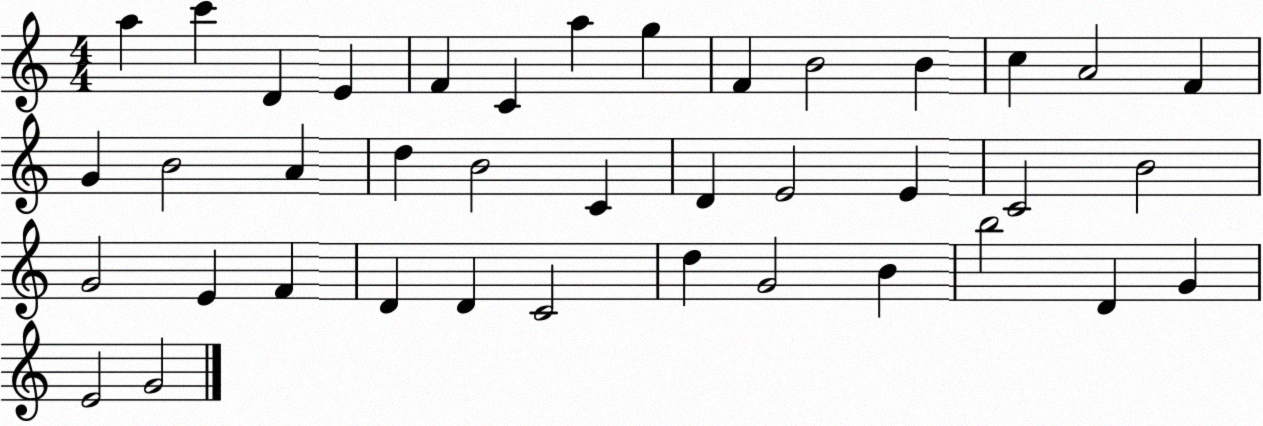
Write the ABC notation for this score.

X:1
T:
M:4/4
L:1/8
K:C
a2 c'2 D2 E2 | F2 C2 a2 g2 | F2 B4 B2 | c2 A4 F2 |
G2 B4 A2 | d2 B4 C2 | D2 E4 E2 | C4 B4 |
G4 E2 F2 | D2 D2 C4 | d2 G4 B2 | b4 D2 G2 |
E4 G4 |]